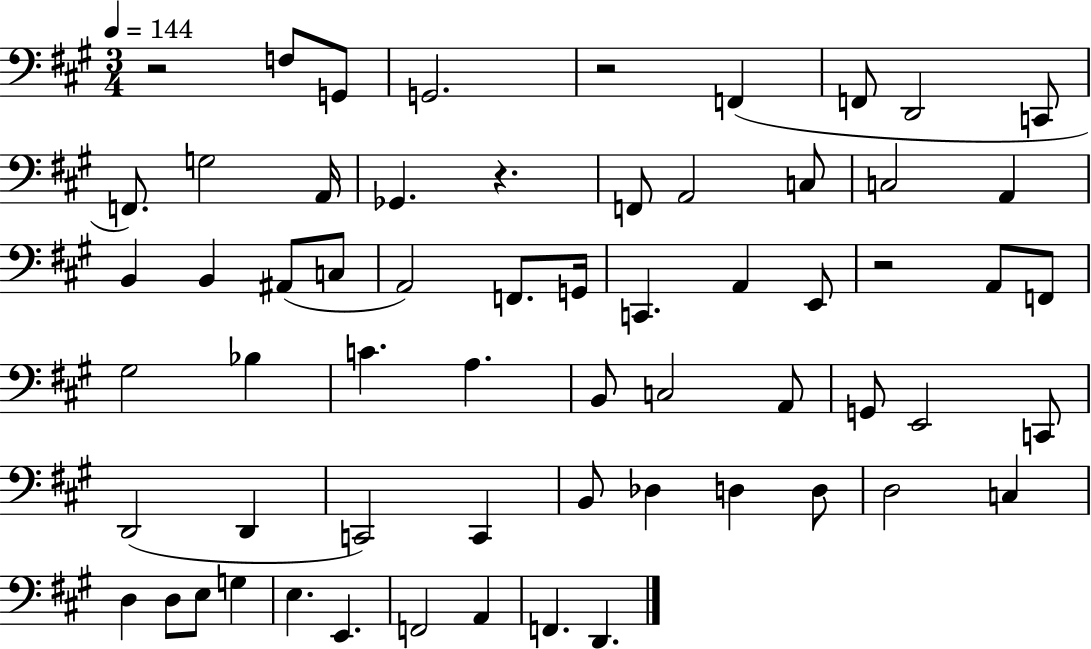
X:1
T:
M:3/4
L:1/8
Q:1/4=144
K:A clef=bass
z4 =F, =G,, | =G,,6 | z4 (=F,,2 | =F,, D,,4 =C,, |
=F,,3/2) =G,4 A,,/2 | _G,,3 z3 | =F,, A,,4 =C, | =C,4 A,,2 |
B,,2 B,,2 (^A,, =C, | A,,4) =F,,3/2 =G,,/2 | =C,,3 A,,2 E,, | z4 A,, =F,, |
G,4 _B,2 | =C3 A,3 | B,, =C,4 A,, | =G,, E,,4 =C,, |
(D,,4 D,,2 | =C,,4) =C,,2 | B,, _D,2 =D,2 =D, | D,4 =C,2 |
D,2 D, E, =G,2 | E,3 E,,3 | =F,,4 A,,2 | =F,,3 D,,3 |]